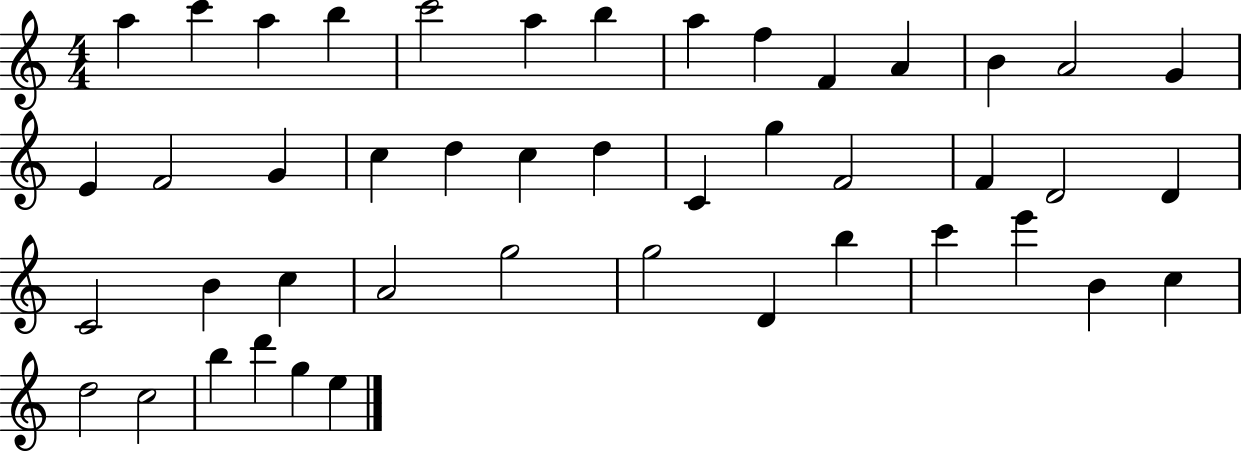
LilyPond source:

{
  \clef treble
  \numericTimeSignature
  \time 4/4
  \key c \major
  a''4 c'''4 a''4 b''4 | c'''2 a''4 b''4 | a''4 f''4 f'4 a'4 | b'4 a'2 g'4 | \break e'4 f'2 g'4 | c''4 d''4 c''4 d''4 | c'4 g''4 f'2 | f'4 d'2 d'4 | \break c'2 b'4 c''4 | a'2 g''2 | g''2 d'4 b''4 | c'''4 e'''4 b'4 c''4 | \break d''2 c''2 | b''4 d'''4 g''4 e''4 | \bar "|."
}